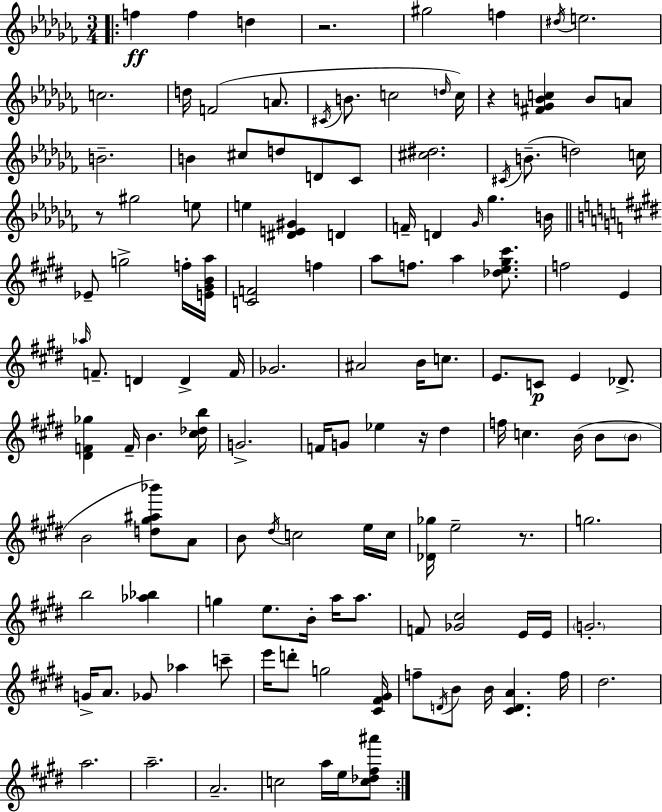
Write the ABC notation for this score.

X:1
T:
M:3/4
L:1/8
K:Abm
|: !ff!=f2 =f2 =d2 | z6 | ^g4 =f2 | {/^d/2} =e6 |
=c6 | =d/2 (=F4 =A3/2 | {/^C/2} =B3/2 =c4 {=d/2} =c/2) | z2 [^FG=B=c]2 =B =A |
!tenuto!=B6 | =B2 ^c =d =D _C | [^c^d]6 | {/^C/2} (!tenuto!=B3/2 =d4) =c/2 |
z ^g4 =e | =e2 [^D=E^G]2 =D2 | !tenuto!=F/2 =D2 {G/2} g3 =B/2 ||
K:E
!tenuto!_E !accent!=g4 .=f/2 [=E^GBa]/2 | [=C=F]4 =f2 | a =f3/2 a2 [_degc']3/2 | =f4 E2 |
{_a/2} !tenuto!=F3/2 =D2 !accent!=D2 =F/2 | _G6 | ^A4 B/2 =c3/2 | E3/2 !p!=C E2 !accent!_D3/2 |
[D=F_g]2 !tenuto!=F/2 B3 [c_db]/2 | !accent!=G6 | =F/2 =G _e2 z/2 d2 | =f/2 =c3 (B/2 B B |
B4 [=dg^a_b']) =A | B {/d/2} =c4 e/2 =c/2 | [_D_g]/2 !tenuto!e4 z3/2 | =g6 |
b4 [_a_b]2 | =g2 e3/2 .B/2 a/2 a3/2 | =F [_Gc]4 E/2 E/2 | .=G6 |
!accent!=G/2 A3/2 _G _a2 !tenuto!=c' | e'/2 .=d' =g4 [CF^G]/2 | !tenuto!=f {/=D/2} B B/2 [C=DA]3 =f/2 | d6 |
a6 | !tenuto!a6 | !tenuto!A6 | =c4 a/2 e/2 [=c_df^a'] :|